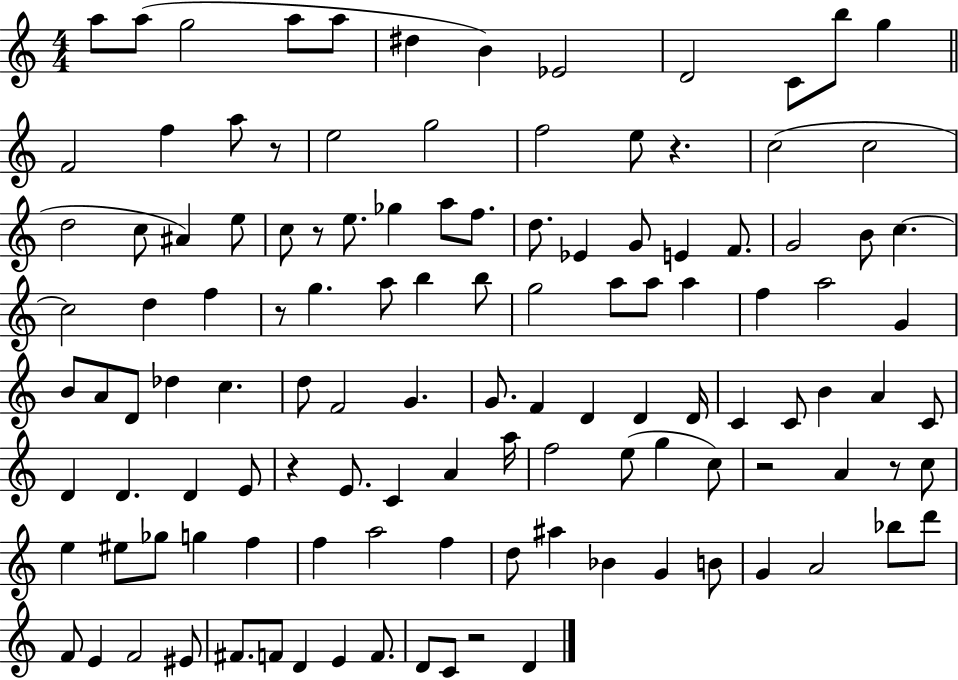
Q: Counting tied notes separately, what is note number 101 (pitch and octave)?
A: D6